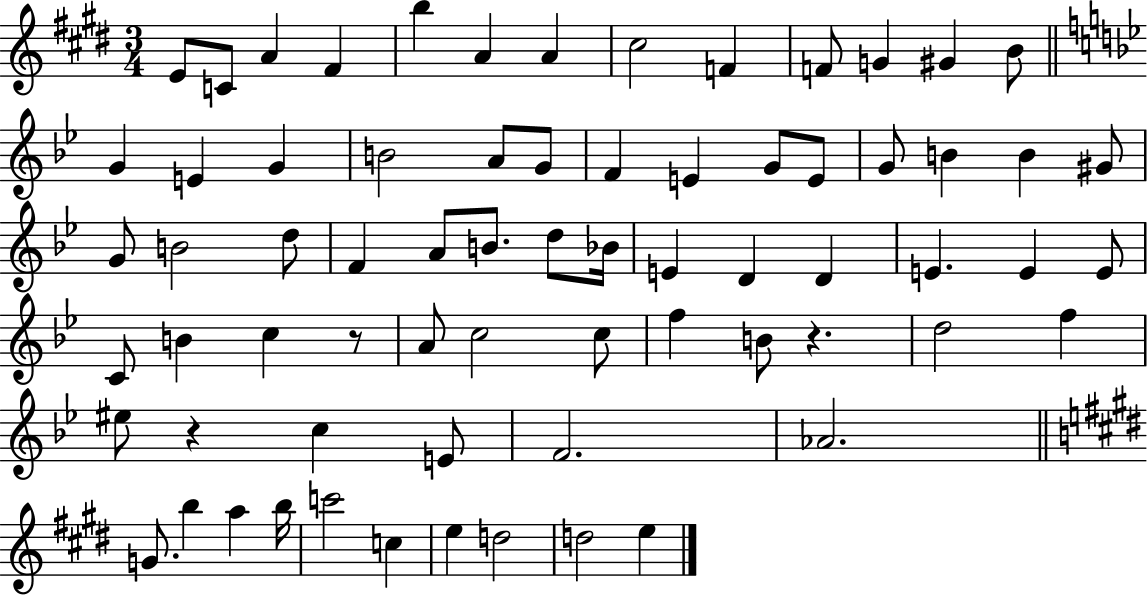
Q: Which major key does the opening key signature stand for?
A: E major